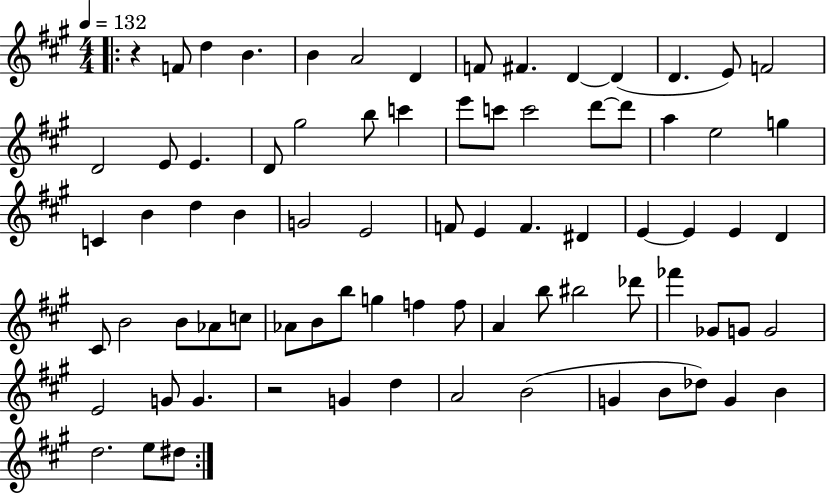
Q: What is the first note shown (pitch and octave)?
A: F4